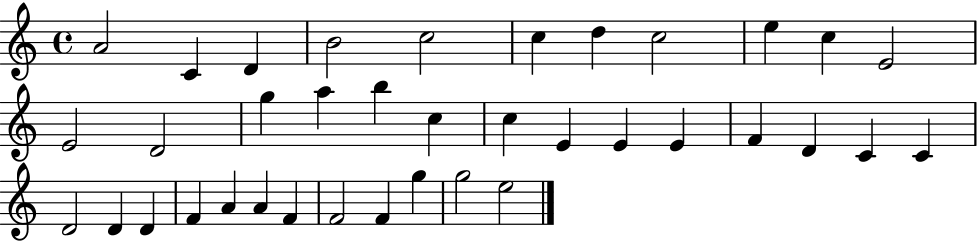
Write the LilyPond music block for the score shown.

{
  \clef treble
  \time 4/4
  \defaultTimeSignature
  \key c \major
  a'2 c'4 d'4 | b'2 c''2 | c''4 d''4 c''2 | e''4 c''4 e'2 | \break e'2 d'2 | g''4 a''4 b''4 c''4 | c''4 e'4 e'4 e'4 | f'4 d'4 c'4 c'4 | \break d'2 d'4 d'4 | f'4 a'4 a'4 f'4 | f'2 f'4 g''4 | g''2 e''2 | \break \bar "|."
}